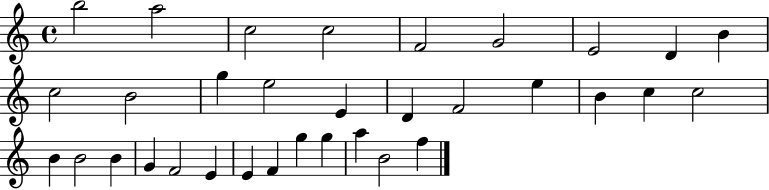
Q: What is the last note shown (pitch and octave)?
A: F5